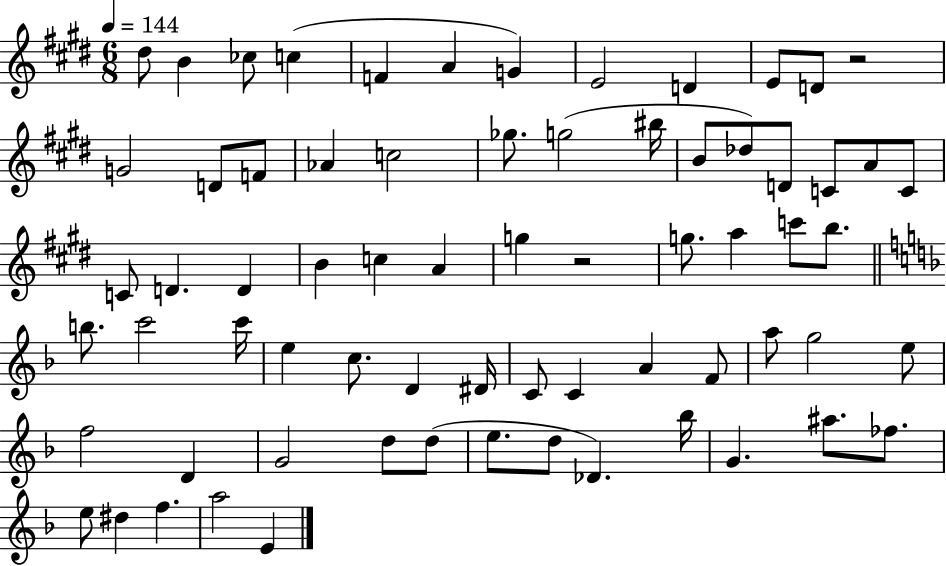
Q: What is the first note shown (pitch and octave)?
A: D#5